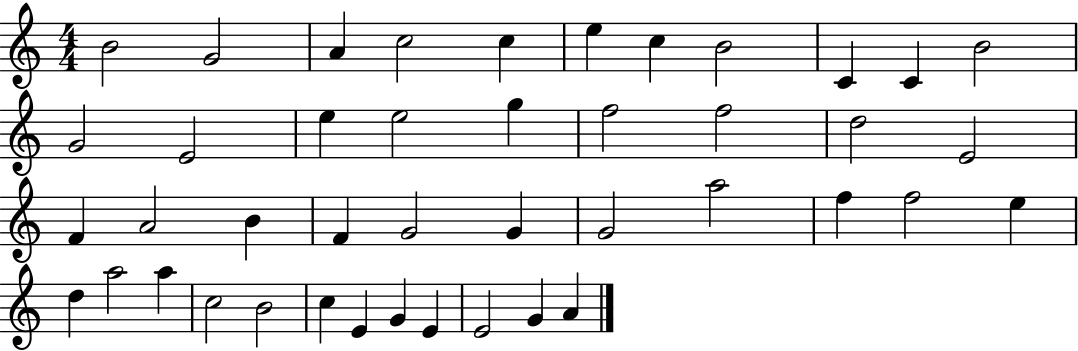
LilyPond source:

{
  \clef treble
  \numericTimeSignature
  \time 4/4
  \key c \major
  b'2 g'2 | a'4 c''2 c''4 | e''4 c''4 b'2 | c'4 c'4 b'2 | \break g'2 e'2 | e''4 e''2 g''4 | f''2 f''2 | d''2 e'2 | \break f'4 a'2 b'4 | f'4 g'2 g'4 | g'2 a''2 | f''4 f''2 e''4 | \break d''4 a''2 a''4 | c''2 b'2 | c''4 e'4 g'4 e'4 | e'2 g'4 a'4 | \break \bar "|."
}